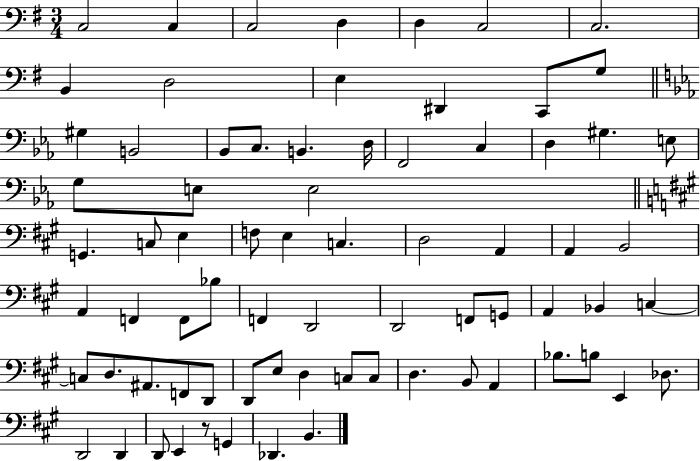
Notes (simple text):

C3/h C3/q C3/h D3/q D3/q C3/h C3/h. B2/q D3/h E3/q D#2/q C2/e G3/e G#3/q B2/h Bb2/e C3/e. B2/q. D3/s F2/h C3/q D3/q G#3/q. E3/e G3/e E3/e E3/h G2/q. C3/e E3/q F3/e E3/q C3/q. D3/h A2/q A2/q B2/h A2/q F2/q F2/e Bb3/e F2/q D2/h D2/h F2/e G2/e A2/q Bb2/q C3/q C3/e D3/e. A#2/e. F2/e D2/e D2/e E3/e D3/q C3/e C3/e D3/q. B2/e A2/q Bb3/e. B3/e E2/q Db3/e. D2/h D2/q D2/e E2/q R/e G2/q Db2/q. B2/q.